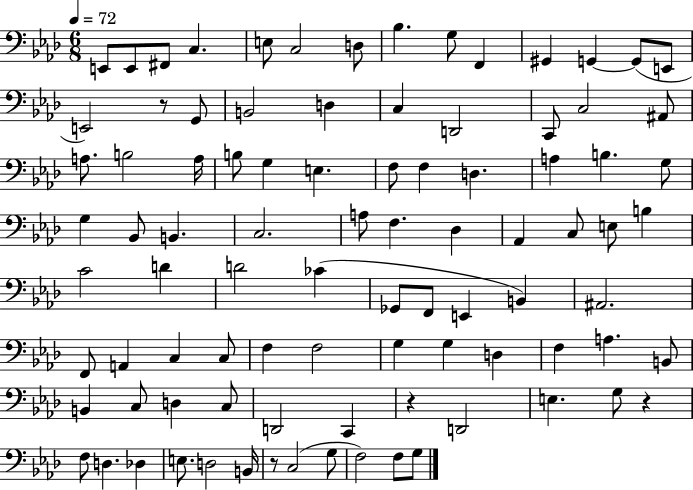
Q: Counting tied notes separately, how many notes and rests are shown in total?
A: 91